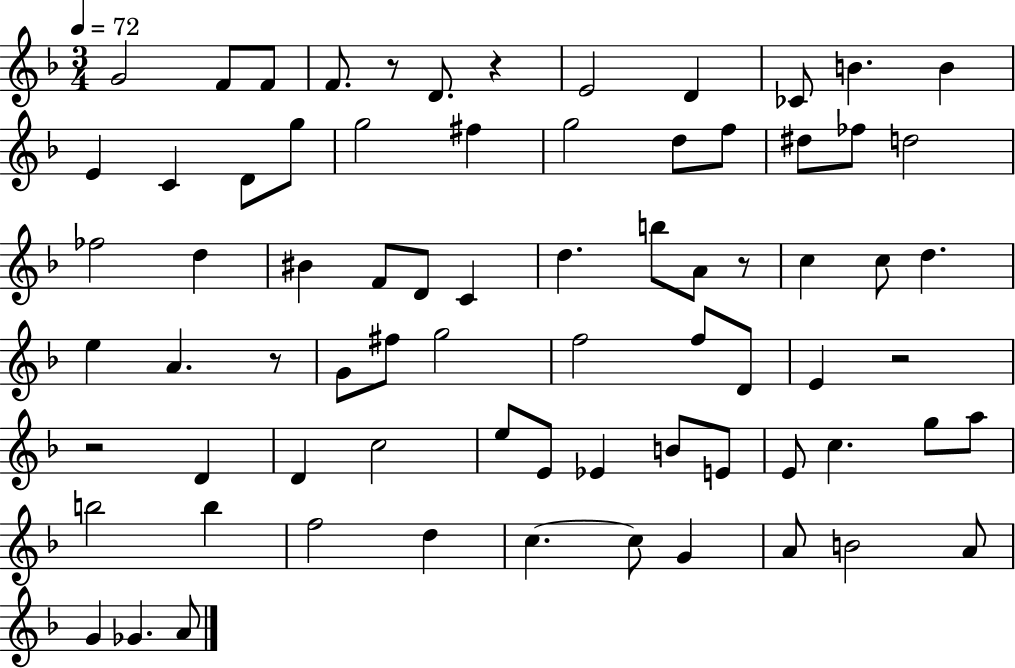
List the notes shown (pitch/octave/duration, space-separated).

G4/h F4/e F4/e F4/e. R/e D4/e. R/q E4/h D4/q Cb4/e B4/q. B4/q E4/q C4/q D4/e G5/e G5/h F#5/q G5/h D5/e F5/e D#5/e Fb5/e D5/h Fb5/h D5/q B#4/q F4/e D4/e C4/q D5/q. B5/e A4/e R/e C5/q C5/e D5/q. E5/q A4/q. R/e G4/e F#5/e G5/h F5/h F5/e D4/e E4/q R/h R/h D4/q D4/q C5/h E5/e E4/e Eb4/q B4/e E4/e E4/e C5/q. G5/e A5/e B5/h B5/q F5/h D5/q C5/q. C5/e G4/q A4/e B4/h A4/e G4/q Gb4/q. A4/e